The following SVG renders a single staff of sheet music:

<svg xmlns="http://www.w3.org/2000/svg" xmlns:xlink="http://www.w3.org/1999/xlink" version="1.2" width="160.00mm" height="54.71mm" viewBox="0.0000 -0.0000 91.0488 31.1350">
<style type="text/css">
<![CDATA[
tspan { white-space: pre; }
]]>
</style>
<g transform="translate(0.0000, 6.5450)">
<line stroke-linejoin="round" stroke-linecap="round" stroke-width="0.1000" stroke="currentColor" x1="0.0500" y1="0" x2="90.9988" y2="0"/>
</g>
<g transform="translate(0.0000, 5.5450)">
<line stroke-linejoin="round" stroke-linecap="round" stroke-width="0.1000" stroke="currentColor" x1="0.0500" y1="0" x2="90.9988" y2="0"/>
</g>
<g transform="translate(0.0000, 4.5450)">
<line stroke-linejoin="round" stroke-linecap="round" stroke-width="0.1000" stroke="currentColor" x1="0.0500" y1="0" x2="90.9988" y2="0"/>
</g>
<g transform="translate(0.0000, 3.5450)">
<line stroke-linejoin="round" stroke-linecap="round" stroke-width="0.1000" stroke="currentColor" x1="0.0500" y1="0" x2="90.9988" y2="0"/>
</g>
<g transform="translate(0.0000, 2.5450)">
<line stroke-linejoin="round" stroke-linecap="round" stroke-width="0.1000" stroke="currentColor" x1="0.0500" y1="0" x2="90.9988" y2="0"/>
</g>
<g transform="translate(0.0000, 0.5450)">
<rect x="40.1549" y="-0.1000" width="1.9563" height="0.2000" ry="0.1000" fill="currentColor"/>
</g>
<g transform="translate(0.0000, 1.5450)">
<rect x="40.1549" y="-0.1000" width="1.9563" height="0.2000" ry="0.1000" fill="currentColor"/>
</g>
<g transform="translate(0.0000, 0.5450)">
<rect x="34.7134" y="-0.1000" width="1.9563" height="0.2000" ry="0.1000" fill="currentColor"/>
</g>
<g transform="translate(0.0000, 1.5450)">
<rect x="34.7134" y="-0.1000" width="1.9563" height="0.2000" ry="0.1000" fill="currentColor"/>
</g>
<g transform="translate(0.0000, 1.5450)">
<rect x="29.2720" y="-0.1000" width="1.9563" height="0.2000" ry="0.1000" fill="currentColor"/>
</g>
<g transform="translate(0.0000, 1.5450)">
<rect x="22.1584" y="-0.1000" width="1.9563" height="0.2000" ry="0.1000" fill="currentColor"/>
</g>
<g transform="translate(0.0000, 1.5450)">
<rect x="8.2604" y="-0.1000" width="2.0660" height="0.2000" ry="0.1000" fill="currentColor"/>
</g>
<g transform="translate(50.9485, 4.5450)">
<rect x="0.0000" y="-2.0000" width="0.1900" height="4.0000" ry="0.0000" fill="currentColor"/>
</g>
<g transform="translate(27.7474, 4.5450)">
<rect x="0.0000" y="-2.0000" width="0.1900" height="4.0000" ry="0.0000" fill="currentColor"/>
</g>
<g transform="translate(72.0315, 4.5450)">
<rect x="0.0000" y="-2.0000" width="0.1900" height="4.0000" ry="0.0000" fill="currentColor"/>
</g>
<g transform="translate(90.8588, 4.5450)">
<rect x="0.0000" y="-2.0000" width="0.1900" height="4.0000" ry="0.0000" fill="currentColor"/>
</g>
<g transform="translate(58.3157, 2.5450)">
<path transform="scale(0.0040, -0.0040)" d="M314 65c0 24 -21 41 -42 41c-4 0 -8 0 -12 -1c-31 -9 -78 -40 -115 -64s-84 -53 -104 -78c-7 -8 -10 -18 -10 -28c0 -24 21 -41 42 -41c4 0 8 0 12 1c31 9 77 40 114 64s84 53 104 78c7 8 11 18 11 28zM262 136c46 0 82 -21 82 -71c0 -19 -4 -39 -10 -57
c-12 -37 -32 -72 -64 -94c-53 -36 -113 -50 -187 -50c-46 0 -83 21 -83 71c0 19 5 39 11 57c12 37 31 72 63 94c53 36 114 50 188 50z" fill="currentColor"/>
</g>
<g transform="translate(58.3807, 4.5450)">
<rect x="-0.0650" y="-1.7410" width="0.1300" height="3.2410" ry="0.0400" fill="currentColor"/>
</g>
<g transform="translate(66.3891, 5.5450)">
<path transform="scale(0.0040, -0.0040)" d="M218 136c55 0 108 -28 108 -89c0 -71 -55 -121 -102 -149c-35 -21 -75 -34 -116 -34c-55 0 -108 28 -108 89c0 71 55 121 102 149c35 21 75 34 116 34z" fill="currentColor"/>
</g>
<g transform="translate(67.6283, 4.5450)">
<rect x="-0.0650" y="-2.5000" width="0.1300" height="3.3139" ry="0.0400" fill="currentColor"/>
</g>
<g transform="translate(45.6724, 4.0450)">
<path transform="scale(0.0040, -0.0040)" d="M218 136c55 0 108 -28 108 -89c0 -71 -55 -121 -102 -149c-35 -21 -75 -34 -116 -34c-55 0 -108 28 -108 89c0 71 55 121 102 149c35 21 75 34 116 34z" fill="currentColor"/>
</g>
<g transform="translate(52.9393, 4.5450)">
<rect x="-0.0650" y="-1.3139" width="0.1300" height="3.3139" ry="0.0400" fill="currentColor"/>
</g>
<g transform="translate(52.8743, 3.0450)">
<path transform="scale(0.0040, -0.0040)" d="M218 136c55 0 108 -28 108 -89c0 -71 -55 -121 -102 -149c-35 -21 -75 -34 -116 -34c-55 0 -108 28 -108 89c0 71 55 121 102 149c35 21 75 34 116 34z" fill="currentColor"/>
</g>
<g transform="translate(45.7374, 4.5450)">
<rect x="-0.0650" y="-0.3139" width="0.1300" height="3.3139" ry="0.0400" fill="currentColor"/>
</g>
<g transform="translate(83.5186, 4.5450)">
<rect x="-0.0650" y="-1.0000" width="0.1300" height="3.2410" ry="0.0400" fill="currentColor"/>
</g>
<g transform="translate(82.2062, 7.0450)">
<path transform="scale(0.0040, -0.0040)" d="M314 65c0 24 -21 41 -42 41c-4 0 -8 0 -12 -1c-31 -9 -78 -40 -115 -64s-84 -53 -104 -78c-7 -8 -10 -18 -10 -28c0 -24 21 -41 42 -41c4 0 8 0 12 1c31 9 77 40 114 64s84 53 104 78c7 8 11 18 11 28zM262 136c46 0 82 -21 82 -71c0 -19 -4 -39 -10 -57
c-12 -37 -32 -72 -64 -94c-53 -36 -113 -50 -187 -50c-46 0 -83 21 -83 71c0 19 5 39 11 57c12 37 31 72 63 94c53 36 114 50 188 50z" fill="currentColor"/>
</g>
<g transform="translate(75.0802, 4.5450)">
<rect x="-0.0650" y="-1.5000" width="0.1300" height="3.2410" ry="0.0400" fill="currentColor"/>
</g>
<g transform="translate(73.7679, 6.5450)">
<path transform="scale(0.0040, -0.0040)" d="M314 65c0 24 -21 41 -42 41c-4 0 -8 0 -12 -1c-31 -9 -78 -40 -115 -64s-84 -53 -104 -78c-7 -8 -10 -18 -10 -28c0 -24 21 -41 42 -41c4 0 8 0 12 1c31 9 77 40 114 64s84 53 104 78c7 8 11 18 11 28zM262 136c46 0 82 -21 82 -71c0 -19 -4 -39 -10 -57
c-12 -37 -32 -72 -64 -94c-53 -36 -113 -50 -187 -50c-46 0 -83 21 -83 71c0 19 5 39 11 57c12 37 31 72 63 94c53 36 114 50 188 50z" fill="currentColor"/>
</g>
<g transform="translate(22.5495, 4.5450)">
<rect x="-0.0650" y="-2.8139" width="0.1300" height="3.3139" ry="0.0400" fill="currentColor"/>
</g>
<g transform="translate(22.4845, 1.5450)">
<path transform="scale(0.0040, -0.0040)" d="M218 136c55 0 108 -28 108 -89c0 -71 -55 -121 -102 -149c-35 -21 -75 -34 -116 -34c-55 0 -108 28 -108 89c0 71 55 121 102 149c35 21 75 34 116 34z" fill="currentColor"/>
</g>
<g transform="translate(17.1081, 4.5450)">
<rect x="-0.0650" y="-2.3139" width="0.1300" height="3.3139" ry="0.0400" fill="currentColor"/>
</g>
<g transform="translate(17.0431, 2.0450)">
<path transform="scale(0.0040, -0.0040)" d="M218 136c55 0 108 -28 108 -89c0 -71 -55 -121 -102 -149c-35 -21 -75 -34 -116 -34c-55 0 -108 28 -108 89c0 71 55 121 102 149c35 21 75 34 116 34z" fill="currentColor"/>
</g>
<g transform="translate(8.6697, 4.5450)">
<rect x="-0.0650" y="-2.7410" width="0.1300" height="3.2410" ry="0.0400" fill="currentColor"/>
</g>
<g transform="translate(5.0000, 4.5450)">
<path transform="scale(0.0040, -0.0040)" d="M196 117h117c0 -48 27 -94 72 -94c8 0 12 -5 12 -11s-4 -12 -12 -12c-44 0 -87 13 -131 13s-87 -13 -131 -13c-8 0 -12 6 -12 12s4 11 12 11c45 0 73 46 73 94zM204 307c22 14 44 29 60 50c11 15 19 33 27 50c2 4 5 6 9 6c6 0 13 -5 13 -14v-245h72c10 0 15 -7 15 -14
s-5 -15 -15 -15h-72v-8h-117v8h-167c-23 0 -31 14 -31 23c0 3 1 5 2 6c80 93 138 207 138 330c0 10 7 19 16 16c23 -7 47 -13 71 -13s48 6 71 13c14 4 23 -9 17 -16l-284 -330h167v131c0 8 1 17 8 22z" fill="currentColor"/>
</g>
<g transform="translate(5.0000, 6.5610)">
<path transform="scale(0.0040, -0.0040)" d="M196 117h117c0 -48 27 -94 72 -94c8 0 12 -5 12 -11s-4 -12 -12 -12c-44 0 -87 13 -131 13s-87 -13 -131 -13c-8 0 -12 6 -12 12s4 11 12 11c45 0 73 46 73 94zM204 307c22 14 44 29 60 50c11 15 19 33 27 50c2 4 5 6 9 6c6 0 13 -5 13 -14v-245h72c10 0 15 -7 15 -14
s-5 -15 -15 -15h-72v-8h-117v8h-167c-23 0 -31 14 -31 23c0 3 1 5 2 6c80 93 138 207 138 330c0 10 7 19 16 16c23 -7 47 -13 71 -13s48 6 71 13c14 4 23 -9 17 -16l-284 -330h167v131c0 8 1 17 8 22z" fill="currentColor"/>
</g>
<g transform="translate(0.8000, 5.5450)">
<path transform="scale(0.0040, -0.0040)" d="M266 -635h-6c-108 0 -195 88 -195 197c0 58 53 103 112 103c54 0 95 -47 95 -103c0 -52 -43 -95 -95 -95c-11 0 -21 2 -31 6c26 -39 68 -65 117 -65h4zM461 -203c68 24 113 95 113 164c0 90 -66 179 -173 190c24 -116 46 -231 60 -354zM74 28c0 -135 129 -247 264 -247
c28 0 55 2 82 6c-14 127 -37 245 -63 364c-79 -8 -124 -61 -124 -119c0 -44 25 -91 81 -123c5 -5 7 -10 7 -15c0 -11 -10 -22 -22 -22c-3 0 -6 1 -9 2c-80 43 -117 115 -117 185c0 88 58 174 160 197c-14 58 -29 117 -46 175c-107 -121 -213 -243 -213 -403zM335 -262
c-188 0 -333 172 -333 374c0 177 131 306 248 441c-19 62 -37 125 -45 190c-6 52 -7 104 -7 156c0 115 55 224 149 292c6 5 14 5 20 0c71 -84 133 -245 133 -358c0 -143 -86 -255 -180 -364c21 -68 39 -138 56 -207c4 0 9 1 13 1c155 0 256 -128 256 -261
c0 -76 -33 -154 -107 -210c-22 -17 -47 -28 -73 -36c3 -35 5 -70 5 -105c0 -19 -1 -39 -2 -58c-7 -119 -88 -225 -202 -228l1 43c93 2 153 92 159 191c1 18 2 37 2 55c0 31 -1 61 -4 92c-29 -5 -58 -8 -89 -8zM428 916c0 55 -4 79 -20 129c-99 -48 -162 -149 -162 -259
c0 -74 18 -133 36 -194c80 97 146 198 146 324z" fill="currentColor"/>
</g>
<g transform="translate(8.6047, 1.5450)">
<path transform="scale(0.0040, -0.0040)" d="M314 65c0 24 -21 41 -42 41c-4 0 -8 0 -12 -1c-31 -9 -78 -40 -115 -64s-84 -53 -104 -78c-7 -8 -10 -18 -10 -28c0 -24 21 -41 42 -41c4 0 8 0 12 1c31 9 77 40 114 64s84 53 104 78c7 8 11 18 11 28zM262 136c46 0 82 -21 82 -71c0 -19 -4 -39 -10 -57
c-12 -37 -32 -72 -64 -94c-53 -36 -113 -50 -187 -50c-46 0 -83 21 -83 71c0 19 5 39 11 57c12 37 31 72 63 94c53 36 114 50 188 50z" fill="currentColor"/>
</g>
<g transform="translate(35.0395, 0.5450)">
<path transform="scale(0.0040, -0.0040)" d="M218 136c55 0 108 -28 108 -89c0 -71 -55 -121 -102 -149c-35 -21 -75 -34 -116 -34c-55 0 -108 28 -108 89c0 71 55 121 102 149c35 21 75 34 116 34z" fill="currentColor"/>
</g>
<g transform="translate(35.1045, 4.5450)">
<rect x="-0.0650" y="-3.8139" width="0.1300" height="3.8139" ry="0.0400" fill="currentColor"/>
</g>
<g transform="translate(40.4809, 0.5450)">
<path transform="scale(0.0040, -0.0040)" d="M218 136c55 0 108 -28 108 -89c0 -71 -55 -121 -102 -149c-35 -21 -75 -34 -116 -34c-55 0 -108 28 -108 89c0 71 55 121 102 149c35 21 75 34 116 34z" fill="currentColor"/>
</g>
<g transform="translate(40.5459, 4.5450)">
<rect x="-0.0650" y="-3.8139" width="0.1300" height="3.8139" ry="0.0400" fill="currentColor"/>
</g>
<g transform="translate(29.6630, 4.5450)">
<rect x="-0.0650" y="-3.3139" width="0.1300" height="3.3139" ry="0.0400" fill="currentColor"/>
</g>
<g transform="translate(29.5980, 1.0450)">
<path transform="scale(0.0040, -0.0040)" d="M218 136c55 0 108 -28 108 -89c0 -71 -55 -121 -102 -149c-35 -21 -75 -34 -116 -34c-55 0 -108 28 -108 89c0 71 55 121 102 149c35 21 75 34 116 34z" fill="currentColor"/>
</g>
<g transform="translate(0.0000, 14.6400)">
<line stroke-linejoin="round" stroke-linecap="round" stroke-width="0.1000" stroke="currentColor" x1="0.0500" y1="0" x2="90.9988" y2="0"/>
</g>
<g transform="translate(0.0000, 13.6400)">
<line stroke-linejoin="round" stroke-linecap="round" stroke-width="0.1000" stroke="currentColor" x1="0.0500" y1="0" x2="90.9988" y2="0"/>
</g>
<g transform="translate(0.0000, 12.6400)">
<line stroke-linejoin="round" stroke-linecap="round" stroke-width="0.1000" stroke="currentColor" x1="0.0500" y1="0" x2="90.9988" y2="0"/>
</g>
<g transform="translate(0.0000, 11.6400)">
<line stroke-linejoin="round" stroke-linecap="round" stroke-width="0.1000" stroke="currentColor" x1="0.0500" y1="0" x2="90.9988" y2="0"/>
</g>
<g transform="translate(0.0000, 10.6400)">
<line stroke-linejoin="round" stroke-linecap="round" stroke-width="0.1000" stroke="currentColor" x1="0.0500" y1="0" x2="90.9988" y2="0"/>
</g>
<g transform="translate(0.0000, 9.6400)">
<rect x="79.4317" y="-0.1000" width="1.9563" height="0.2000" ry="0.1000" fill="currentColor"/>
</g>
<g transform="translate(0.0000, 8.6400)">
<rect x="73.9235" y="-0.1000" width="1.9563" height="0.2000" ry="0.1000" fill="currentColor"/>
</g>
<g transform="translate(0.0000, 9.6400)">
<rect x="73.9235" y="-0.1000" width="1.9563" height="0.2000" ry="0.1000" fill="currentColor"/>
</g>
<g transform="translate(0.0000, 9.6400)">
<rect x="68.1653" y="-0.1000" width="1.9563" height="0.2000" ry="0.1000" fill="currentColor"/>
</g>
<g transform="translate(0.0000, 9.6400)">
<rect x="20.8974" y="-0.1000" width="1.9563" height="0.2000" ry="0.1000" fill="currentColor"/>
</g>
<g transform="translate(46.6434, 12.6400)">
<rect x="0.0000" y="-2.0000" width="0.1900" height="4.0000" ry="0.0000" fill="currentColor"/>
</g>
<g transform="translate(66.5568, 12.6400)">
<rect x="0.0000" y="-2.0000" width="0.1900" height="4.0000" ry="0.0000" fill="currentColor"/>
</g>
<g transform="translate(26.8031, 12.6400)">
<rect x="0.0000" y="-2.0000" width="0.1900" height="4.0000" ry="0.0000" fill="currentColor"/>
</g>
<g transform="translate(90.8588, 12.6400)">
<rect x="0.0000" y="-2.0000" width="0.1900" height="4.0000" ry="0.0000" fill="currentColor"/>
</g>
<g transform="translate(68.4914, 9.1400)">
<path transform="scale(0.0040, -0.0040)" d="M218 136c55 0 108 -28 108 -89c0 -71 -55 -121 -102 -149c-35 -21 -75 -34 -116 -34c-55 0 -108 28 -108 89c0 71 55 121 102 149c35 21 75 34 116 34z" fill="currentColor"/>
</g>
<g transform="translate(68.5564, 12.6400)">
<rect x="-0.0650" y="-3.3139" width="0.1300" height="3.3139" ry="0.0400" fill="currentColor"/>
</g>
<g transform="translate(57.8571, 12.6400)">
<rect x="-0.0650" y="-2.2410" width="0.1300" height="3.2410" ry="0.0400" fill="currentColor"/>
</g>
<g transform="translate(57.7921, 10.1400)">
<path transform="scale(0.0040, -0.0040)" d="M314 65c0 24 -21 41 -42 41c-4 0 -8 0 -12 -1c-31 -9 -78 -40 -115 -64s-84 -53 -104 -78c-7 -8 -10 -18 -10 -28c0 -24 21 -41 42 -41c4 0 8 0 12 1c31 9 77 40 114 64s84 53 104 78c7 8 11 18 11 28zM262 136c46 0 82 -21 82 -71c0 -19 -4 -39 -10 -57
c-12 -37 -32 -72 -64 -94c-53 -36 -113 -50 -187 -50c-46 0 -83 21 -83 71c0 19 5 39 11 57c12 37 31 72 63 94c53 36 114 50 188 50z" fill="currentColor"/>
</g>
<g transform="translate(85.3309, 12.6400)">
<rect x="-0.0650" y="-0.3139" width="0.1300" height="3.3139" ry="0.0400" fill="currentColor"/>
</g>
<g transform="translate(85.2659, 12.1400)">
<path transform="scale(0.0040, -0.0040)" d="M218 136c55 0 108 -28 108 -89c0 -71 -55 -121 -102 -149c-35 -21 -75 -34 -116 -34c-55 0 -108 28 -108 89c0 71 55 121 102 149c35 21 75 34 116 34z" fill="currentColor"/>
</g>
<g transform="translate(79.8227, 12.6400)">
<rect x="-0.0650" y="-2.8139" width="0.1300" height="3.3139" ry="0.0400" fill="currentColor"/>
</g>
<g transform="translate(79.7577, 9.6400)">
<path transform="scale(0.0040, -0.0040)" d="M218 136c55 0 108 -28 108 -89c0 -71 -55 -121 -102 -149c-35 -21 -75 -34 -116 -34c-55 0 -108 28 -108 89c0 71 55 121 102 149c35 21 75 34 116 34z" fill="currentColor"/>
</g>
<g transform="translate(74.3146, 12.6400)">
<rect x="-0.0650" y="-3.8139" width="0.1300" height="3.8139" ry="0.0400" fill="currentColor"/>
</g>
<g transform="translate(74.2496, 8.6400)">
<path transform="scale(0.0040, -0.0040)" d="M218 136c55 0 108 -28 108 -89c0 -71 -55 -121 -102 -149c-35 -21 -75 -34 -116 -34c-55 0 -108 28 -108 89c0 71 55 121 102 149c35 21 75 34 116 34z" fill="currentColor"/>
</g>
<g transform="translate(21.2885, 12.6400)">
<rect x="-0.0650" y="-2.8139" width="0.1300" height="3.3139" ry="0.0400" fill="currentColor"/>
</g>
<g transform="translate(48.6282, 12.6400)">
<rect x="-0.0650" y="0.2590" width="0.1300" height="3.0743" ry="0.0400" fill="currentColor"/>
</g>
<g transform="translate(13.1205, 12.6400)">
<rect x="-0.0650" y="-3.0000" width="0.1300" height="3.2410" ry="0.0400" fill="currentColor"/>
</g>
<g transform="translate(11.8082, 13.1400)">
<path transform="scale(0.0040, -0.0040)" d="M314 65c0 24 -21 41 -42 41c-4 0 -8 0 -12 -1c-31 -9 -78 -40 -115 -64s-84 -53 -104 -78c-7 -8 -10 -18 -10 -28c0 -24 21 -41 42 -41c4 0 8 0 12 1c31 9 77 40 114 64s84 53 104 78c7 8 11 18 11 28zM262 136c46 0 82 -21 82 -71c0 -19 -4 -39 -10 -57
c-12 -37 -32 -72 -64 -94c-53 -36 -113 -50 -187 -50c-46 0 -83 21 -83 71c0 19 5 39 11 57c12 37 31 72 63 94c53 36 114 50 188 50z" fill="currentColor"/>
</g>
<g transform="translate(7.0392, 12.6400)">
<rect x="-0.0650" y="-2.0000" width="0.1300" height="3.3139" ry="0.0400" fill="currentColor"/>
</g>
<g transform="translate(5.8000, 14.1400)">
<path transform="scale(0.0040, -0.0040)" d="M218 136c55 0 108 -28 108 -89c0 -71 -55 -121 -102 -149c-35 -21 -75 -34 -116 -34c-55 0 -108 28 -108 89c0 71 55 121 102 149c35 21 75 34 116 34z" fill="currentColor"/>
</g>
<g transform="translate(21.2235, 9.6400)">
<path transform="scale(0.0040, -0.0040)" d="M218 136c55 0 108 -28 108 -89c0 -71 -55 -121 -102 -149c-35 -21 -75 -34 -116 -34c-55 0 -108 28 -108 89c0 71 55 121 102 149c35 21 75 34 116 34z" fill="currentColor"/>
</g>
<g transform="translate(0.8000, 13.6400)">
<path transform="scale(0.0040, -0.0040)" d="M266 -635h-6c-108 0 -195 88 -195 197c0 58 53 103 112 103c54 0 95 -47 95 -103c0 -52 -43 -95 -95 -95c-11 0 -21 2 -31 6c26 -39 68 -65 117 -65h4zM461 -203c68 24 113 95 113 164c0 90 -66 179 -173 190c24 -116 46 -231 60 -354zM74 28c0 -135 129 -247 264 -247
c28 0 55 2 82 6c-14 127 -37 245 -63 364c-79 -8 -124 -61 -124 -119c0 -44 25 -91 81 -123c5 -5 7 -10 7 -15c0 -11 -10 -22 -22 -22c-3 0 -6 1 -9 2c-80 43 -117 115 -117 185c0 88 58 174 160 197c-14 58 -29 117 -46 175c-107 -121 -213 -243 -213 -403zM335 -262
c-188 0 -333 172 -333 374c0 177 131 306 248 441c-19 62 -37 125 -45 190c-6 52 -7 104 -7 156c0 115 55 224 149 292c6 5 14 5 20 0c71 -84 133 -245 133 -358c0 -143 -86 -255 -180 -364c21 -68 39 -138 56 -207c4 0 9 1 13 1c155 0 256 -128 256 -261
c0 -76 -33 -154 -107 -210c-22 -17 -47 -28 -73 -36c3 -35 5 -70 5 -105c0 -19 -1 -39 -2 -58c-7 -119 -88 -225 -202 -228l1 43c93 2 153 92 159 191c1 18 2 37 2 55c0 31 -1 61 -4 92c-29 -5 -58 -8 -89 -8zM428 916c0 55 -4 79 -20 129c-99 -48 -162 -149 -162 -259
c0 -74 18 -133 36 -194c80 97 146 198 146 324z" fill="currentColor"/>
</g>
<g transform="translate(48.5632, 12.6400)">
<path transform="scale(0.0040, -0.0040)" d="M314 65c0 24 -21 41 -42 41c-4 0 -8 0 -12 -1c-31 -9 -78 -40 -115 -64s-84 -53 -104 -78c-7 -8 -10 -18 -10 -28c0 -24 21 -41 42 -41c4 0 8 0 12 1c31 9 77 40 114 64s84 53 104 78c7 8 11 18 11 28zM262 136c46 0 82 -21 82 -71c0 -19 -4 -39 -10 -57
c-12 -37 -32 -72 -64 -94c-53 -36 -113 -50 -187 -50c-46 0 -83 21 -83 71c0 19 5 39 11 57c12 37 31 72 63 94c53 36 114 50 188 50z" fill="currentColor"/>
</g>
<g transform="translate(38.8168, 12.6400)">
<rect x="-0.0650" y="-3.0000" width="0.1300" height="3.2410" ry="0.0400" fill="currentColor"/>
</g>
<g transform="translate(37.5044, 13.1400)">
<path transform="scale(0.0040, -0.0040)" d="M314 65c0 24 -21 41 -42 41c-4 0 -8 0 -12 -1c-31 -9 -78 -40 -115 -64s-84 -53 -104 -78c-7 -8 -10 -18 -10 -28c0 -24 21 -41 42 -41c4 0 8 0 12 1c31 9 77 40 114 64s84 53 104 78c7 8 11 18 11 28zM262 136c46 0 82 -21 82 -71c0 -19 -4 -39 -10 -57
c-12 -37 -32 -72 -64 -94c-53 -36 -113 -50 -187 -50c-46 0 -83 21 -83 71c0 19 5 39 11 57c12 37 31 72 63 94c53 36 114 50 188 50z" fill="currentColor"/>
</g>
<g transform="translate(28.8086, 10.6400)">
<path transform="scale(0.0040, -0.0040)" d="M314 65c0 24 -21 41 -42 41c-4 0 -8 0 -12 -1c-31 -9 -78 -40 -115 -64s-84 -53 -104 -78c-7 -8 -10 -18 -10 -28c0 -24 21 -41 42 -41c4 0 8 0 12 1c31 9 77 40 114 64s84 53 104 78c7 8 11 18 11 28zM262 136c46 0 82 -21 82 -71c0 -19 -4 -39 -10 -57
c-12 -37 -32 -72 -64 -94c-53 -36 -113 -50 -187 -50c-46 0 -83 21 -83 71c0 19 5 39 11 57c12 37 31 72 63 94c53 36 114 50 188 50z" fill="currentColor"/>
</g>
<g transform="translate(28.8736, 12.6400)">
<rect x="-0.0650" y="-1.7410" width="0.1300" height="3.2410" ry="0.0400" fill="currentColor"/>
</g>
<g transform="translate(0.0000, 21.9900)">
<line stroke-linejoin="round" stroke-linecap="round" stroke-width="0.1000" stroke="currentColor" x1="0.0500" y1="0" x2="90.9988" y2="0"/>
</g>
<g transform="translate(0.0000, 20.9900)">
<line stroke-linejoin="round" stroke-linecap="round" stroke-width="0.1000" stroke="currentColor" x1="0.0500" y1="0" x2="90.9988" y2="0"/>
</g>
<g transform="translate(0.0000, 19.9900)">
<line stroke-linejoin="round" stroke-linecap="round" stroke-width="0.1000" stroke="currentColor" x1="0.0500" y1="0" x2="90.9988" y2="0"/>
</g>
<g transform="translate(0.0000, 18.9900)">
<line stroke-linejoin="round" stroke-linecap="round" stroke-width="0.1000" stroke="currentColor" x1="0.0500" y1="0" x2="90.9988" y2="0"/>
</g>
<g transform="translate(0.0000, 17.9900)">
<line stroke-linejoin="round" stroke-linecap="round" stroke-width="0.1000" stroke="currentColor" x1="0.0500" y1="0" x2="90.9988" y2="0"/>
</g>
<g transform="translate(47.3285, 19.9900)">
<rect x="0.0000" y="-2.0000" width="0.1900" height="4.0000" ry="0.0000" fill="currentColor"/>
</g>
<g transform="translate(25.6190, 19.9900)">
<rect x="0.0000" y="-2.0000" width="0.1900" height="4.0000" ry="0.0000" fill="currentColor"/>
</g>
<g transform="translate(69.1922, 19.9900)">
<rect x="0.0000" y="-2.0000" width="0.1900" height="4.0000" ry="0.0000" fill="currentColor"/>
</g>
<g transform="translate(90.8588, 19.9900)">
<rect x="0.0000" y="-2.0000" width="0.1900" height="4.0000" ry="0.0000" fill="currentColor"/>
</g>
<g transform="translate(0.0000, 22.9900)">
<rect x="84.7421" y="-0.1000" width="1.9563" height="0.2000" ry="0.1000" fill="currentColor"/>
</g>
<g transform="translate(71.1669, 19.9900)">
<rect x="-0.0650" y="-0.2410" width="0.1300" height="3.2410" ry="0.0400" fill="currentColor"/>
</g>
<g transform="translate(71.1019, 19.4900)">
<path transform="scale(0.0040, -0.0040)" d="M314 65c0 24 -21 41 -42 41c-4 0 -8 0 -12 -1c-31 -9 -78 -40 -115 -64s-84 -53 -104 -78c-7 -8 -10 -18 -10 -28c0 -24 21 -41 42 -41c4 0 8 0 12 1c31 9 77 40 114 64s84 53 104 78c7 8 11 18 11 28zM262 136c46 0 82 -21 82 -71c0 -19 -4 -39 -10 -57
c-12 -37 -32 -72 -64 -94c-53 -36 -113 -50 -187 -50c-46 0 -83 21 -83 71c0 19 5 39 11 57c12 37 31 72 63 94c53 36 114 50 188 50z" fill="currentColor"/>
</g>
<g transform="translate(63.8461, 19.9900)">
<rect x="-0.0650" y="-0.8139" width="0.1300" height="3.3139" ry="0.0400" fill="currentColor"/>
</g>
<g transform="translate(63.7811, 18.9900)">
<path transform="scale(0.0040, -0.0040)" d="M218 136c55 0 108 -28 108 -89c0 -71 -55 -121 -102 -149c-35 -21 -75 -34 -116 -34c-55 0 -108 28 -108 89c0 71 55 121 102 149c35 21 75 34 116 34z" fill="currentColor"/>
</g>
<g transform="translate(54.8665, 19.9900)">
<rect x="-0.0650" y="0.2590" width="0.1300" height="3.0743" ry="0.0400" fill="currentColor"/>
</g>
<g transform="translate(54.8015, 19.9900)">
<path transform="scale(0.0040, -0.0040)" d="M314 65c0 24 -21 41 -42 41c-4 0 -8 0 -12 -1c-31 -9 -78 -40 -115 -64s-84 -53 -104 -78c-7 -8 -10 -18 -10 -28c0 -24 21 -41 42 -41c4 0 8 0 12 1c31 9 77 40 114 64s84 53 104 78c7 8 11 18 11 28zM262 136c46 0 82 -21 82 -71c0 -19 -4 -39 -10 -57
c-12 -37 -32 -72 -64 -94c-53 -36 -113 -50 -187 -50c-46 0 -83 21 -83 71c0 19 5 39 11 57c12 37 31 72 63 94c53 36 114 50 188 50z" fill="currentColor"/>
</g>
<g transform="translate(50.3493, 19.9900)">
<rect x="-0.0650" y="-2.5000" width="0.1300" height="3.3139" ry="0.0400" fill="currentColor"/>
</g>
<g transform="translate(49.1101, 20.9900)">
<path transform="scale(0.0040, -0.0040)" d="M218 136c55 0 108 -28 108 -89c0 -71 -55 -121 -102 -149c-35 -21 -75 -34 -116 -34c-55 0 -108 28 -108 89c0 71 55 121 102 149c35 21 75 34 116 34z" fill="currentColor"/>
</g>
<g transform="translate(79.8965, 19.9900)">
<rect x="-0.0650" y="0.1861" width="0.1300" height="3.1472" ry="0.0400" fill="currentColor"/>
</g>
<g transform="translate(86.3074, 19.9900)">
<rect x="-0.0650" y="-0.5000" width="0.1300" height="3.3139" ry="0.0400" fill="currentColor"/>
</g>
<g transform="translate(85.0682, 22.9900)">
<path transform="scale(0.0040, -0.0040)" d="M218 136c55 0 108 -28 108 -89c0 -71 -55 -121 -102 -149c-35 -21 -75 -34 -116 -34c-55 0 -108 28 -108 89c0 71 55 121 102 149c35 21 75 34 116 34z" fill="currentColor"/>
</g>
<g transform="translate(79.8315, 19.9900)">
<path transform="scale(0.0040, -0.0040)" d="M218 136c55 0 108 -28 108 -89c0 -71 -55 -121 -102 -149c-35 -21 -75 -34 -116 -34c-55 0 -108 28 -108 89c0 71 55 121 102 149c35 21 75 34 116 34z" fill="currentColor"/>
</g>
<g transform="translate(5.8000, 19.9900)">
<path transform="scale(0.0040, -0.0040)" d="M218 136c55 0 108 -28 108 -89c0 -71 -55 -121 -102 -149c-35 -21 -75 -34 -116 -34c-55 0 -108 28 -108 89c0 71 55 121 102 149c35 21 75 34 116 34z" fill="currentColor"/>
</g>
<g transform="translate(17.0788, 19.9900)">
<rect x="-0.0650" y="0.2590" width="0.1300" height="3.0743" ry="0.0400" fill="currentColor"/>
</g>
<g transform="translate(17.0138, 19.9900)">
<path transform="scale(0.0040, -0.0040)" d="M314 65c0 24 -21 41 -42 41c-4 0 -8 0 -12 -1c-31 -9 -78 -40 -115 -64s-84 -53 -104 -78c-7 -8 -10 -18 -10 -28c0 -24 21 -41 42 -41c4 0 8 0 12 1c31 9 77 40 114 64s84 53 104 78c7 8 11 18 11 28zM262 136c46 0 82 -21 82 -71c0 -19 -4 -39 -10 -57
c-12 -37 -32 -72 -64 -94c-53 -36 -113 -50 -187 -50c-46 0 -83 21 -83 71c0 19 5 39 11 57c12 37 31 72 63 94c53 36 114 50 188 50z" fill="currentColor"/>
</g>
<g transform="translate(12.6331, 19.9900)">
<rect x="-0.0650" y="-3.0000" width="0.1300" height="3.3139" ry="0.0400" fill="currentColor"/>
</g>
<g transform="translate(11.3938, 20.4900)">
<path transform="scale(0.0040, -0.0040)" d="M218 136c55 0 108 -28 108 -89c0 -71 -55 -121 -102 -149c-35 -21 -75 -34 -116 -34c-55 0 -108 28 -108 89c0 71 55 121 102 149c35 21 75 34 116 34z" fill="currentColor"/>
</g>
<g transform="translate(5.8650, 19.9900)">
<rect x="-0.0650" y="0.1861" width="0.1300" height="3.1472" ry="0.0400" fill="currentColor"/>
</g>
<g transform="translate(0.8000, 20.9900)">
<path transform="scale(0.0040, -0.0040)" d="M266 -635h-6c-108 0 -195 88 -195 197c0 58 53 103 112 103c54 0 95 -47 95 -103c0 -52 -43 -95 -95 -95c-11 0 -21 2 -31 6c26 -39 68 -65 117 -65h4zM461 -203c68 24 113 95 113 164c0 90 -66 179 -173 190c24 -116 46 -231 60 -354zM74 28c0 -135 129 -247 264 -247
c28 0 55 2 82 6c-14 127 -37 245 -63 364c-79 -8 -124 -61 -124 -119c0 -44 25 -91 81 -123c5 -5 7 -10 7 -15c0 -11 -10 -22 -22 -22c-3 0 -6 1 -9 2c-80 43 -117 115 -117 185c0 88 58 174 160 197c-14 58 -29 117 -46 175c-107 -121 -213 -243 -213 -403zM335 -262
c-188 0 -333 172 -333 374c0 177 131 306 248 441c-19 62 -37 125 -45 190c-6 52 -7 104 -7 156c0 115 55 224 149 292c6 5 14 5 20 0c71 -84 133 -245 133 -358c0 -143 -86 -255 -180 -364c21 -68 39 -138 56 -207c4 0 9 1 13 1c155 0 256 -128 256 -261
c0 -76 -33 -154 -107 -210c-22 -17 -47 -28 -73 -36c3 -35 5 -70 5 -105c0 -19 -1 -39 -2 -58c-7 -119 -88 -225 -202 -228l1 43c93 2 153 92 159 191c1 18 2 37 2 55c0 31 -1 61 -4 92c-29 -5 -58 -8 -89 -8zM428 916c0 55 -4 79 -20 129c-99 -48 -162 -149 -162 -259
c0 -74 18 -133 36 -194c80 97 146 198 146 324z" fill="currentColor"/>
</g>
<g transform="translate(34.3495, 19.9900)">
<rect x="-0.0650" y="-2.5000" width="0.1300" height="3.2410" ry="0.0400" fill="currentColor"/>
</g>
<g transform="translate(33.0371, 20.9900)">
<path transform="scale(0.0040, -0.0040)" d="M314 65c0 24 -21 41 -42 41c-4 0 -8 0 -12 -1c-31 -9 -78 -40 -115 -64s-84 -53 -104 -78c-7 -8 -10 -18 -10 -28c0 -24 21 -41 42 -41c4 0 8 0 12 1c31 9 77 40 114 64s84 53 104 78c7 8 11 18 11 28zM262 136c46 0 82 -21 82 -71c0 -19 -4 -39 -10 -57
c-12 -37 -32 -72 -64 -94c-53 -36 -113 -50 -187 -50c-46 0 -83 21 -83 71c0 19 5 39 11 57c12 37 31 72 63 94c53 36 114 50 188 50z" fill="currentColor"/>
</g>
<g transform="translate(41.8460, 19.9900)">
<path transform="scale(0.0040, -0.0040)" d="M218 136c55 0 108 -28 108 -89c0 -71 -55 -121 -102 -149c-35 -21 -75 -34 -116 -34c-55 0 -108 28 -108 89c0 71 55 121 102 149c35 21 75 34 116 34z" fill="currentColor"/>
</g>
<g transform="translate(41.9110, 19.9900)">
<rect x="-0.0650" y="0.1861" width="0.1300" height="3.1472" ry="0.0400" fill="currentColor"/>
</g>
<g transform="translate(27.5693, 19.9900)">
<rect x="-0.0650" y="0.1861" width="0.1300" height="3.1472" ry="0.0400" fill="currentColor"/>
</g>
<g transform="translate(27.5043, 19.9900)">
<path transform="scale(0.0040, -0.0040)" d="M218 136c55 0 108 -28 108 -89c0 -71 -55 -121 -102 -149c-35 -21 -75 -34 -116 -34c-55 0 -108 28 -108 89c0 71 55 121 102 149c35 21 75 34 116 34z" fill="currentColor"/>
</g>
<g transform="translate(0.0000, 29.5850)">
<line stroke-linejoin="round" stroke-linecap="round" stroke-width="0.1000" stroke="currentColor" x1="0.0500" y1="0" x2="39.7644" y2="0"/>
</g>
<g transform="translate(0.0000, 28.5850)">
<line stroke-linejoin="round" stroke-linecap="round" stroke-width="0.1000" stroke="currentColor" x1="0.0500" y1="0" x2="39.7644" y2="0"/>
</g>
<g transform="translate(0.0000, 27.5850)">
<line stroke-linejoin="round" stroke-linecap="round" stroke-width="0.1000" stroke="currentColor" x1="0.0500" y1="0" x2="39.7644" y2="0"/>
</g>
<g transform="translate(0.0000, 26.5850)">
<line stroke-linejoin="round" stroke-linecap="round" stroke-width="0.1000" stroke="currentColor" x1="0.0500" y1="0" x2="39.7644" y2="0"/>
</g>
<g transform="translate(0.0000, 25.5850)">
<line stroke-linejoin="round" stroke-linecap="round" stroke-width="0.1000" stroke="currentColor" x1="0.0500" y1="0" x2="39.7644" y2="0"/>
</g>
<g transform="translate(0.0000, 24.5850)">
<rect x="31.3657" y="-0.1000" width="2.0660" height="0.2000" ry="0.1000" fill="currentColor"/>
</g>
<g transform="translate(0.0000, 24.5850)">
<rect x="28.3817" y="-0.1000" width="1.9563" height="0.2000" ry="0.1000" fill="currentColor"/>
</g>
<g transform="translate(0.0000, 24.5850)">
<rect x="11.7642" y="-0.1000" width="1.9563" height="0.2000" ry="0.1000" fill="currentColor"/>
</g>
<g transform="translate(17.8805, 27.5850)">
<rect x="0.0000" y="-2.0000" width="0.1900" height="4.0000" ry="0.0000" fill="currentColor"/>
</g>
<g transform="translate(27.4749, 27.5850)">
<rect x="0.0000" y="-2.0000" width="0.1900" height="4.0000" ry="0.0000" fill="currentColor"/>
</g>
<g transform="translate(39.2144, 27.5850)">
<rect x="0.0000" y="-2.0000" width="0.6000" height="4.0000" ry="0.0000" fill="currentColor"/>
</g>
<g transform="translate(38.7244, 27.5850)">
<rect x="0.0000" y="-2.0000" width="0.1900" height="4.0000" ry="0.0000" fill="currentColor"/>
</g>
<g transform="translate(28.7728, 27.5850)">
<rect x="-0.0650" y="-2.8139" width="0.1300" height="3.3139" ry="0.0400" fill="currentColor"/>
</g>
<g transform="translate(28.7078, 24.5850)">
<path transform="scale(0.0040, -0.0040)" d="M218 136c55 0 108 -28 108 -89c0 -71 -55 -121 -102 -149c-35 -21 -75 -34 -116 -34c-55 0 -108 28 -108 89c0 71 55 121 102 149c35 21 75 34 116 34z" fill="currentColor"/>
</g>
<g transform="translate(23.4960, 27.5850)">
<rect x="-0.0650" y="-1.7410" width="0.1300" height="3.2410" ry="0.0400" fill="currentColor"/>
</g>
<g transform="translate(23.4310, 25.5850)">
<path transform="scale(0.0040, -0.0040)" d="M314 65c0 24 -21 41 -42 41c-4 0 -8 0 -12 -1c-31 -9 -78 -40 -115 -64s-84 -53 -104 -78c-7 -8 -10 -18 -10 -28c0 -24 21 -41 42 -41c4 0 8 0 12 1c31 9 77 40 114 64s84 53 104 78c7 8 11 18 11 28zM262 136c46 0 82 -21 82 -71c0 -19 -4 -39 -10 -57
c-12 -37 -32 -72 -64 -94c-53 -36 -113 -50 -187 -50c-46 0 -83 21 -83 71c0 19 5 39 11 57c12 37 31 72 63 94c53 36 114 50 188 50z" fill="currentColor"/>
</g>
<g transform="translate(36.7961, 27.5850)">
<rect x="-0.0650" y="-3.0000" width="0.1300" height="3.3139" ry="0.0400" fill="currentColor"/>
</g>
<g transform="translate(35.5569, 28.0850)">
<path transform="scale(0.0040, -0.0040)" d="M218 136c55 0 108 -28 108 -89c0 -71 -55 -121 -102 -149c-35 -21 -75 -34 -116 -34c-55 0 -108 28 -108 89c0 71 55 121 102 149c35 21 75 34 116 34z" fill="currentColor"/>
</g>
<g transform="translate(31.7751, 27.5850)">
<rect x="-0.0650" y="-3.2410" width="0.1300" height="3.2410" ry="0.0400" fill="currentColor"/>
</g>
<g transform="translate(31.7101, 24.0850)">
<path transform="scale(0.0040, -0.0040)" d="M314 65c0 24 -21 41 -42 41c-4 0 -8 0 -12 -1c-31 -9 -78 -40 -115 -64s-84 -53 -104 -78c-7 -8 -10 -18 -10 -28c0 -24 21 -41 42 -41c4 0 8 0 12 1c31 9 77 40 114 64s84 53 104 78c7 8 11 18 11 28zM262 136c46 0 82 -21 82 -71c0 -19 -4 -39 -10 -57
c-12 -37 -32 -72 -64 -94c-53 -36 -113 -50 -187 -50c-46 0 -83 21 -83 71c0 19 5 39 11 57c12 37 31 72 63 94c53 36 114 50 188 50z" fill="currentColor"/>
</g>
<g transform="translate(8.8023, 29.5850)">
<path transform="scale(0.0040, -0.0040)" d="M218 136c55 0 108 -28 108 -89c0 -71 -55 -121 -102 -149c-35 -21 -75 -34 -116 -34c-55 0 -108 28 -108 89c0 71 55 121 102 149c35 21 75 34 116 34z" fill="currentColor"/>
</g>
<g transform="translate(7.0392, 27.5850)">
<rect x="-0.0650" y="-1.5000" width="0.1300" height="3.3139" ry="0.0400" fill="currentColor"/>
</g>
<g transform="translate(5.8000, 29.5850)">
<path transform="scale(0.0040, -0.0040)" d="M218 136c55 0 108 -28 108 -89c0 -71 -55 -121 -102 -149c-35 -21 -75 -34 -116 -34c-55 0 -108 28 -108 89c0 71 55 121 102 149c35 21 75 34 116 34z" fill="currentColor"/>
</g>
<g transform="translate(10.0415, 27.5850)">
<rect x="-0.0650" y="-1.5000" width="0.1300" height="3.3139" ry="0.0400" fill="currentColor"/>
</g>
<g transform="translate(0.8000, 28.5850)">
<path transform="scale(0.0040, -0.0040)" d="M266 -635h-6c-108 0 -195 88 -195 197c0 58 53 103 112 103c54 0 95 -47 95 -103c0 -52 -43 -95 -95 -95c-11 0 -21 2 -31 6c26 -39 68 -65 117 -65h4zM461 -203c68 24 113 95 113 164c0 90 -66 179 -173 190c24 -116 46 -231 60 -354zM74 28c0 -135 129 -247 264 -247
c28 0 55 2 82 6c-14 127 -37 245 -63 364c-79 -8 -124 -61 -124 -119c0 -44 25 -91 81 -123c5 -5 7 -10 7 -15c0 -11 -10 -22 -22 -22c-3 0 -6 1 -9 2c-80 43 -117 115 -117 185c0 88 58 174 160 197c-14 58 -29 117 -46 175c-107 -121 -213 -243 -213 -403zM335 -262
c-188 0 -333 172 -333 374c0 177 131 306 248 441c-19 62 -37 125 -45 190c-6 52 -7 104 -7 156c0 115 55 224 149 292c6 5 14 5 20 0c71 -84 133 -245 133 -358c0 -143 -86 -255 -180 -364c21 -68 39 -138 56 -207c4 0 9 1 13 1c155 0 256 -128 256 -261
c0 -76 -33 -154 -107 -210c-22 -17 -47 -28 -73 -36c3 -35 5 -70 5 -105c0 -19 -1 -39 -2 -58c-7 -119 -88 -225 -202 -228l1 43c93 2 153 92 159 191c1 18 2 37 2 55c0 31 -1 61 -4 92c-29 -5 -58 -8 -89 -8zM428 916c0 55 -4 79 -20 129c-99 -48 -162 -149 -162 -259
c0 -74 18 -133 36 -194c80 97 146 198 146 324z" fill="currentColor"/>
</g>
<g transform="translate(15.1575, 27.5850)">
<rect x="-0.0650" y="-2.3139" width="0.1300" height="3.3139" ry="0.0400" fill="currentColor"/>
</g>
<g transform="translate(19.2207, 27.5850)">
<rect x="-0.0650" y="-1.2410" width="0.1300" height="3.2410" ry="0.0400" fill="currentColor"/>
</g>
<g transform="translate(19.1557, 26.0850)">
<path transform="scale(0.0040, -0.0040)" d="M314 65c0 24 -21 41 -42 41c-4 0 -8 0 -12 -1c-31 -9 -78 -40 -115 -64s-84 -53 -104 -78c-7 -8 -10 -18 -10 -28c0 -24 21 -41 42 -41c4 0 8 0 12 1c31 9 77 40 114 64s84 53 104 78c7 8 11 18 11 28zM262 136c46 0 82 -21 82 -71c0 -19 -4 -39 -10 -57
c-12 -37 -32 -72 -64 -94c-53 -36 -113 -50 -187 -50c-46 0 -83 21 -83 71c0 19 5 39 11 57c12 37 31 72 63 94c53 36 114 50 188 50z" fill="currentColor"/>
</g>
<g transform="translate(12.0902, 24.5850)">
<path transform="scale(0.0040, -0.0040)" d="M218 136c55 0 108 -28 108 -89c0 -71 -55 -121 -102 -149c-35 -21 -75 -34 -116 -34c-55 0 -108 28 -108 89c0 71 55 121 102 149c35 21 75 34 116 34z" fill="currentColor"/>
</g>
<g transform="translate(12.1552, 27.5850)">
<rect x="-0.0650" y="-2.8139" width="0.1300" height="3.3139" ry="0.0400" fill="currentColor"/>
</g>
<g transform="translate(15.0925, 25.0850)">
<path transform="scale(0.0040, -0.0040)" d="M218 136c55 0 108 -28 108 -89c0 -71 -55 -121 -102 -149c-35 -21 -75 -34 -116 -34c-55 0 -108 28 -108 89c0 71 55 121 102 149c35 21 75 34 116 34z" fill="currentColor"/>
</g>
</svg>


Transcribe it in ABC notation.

X:1
T:
M:4/4
L:1/8
K:C
a4 g2 a2 | b2 c'2 c'2 c2 | e2 f4 G2 | E4 D4 |
F2 A4 a2 | f4 A4 | B4 g4 | b2 c'2 a2 c2 |
B2 A2 B4 | B2 G4 B2 | G2 B4 d2 | c4 B2 C2 |
E2 E2 a2 g2 | e4 f4 | a2 b4 A2 |]